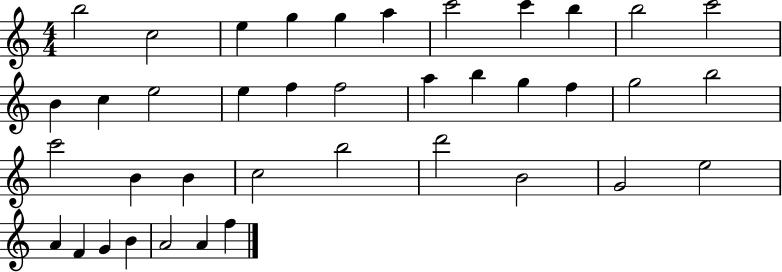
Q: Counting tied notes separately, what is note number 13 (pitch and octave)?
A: C5